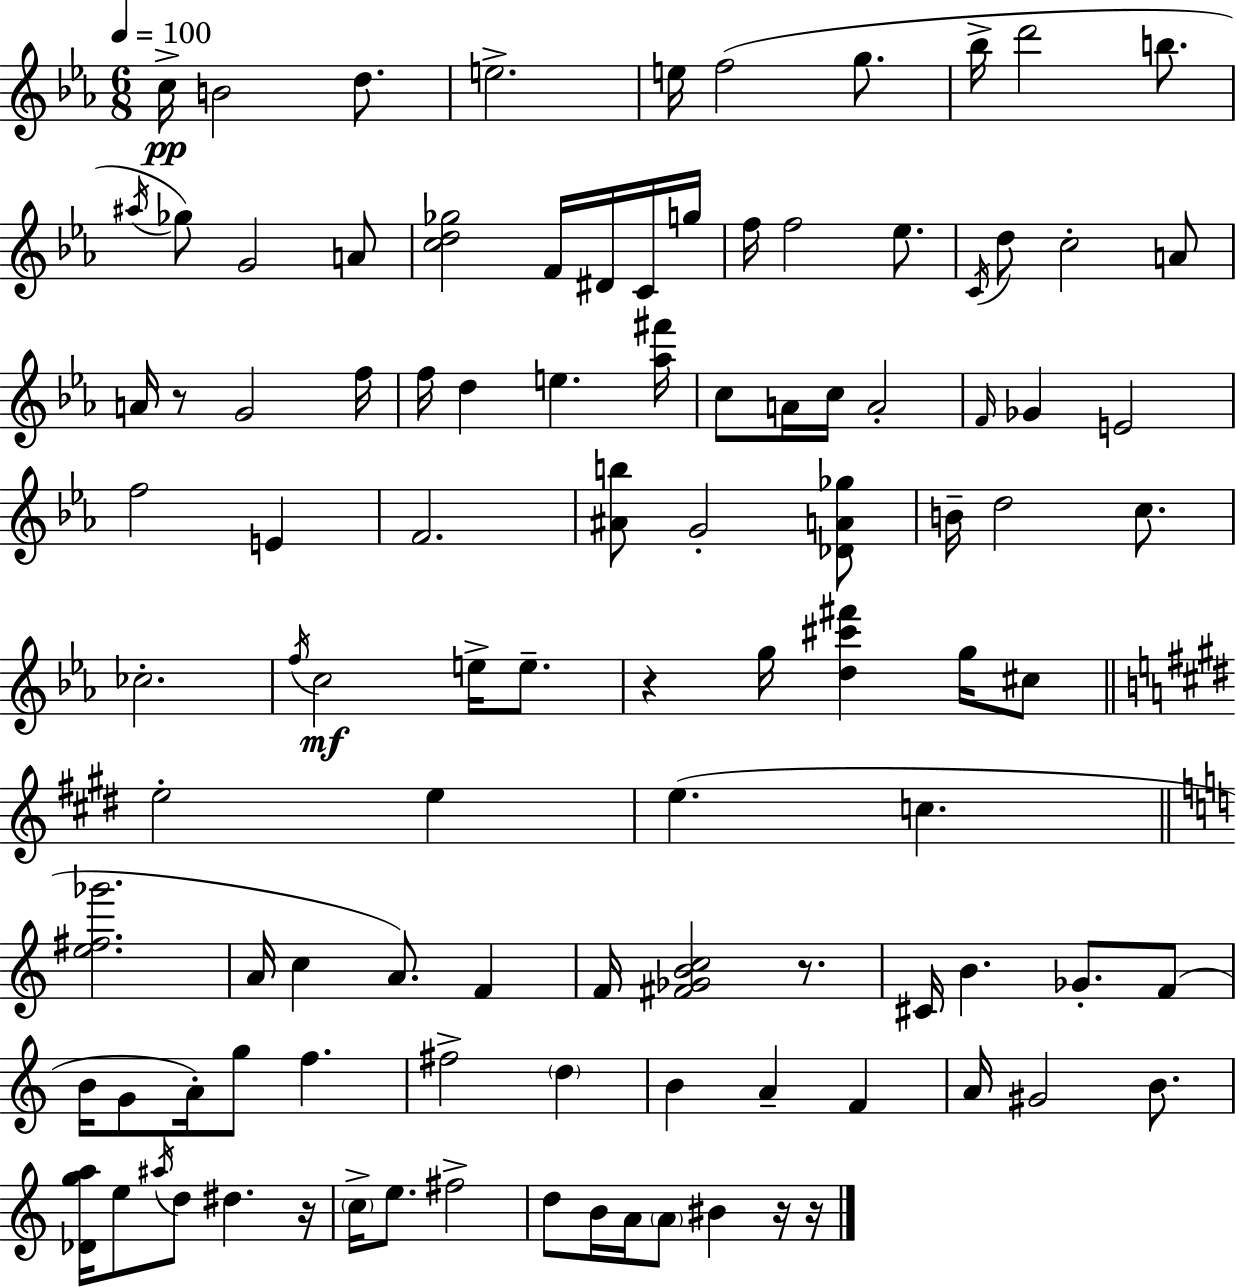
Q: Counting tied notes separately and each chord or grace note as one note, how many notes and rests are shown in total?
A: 105